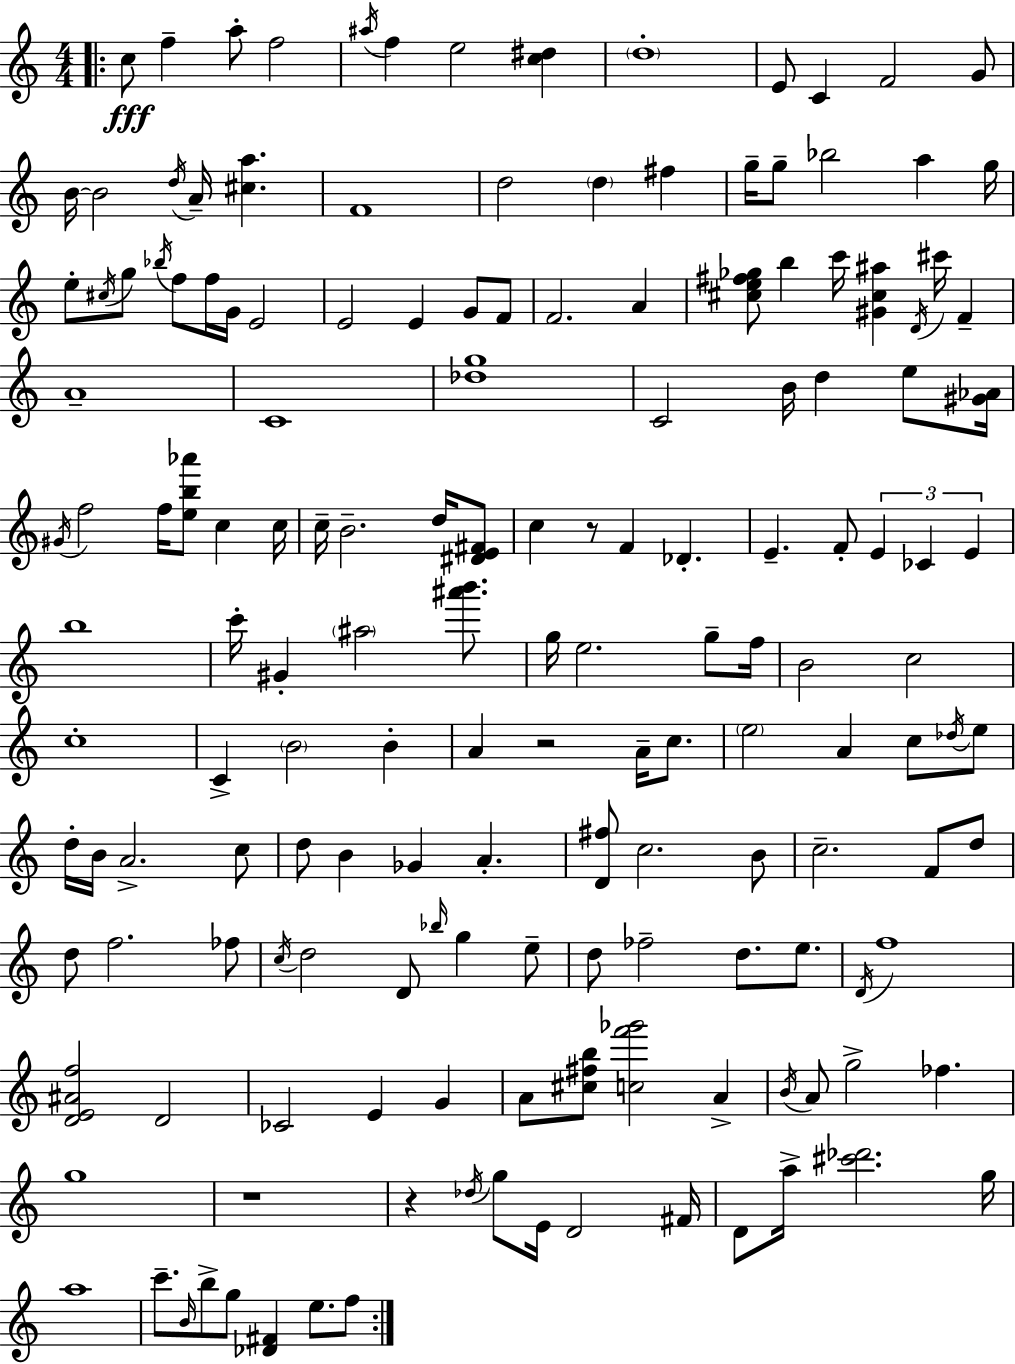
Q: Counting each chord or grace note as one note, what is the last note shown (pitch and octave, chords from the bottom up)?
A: F5